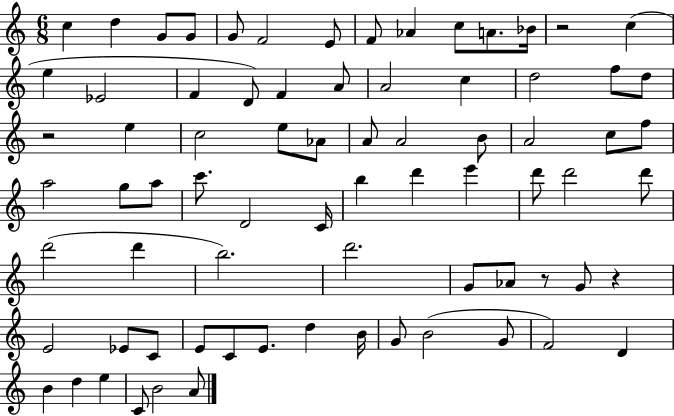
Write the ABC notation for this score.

X:1
T:
M:6/8
L:1/8
K:C
c2 d2 G G | G F4 E | F _A2 c =A3/2 _B/2 | z4 (c2 |
e2 _E4 | F2 D) F2 A | A4 c2 | d4 f d |
z4 e2 | c4 e _A | A A4 B | A4 c f |
a4 g a | c'3/2 D4 C/2 | b2 d'2 e'2 | d' d'4 d' |
(d'4 d'2 | b6) | d'6 | G _A z G z2 |
E4 _E C | E C E3/2 d2 B/2 | G (B4 G | F4) D2 |
B2 d2 e2 | C B4 A |]